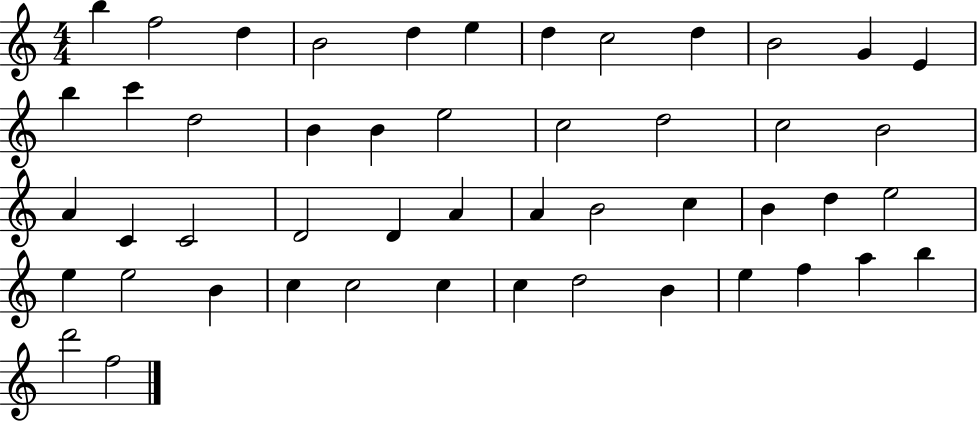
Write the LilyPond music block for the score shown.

{
  \clef treble
  \numericTimeSignature
  \time 4/4
  \key c \major
  b''4 f''2 d''4 | b'2 d''4 e''4 | d''4 c''2 d''4 | b'2 g'4 e'4 | \break b''4 c'''4 d''2 | b'4 b'4 e''2 | c''2 d''2 | c''2 b'2 | \break a'4 c'4 c'2 | d'2 d'4 a'4 | a'4 b'2 c''4 | b'4 d''4 e''2 | \break e''4 e''2 b'4 | c''4 c''2 c''4 | c''4 d''2 b'4 | e''4 f''4 a''4 b''4 | \break d'''2 f''2 | \bar "|."
}